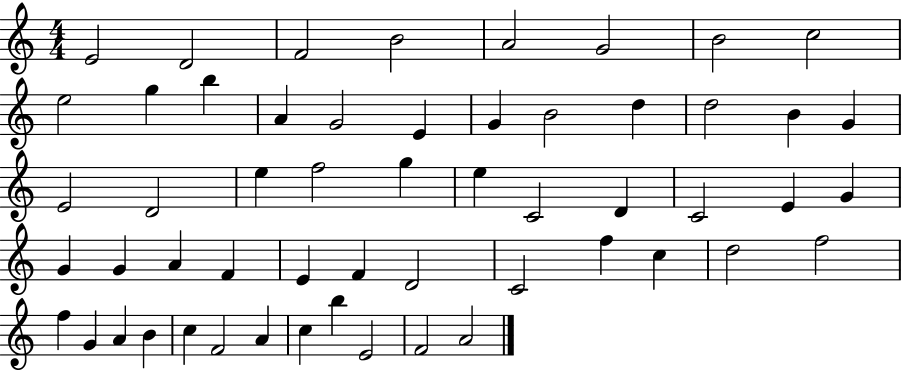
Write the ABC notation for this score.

X:1
T:
M:4/4
L:1/8
K:C
E4 D4 | F4 B4 | A4 G4 | B4 c4 |
e4 g2 b2 | A2 G4 E2 | G2 B4 d2 | d4 B2 G2 |
E4 D4 | e2 f4 g2 | e2 C4 D2 | C4 E2 G2 |
G2 G2 A2 F2 | E2 F2 D4 | C4 f2 c2 | d4 f4 |
f2 G2 A2 B2 | c2 F4 A2 | c2 b2 E4 | F4 A4 |]